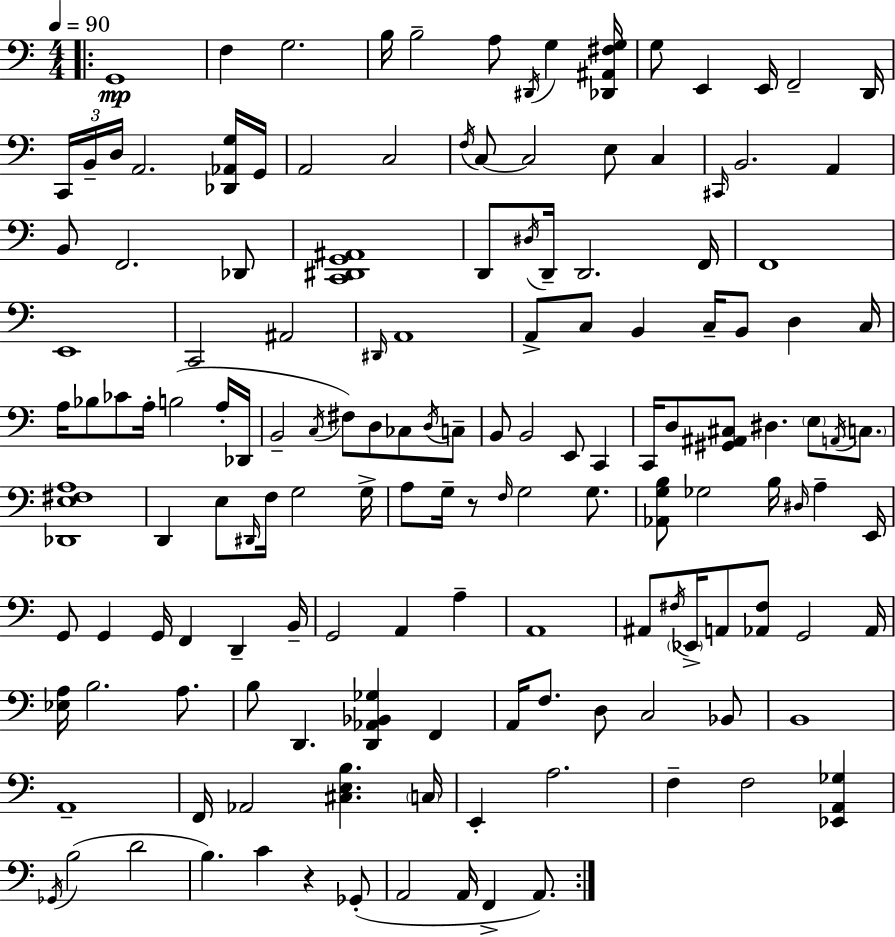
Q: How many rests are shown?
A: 2